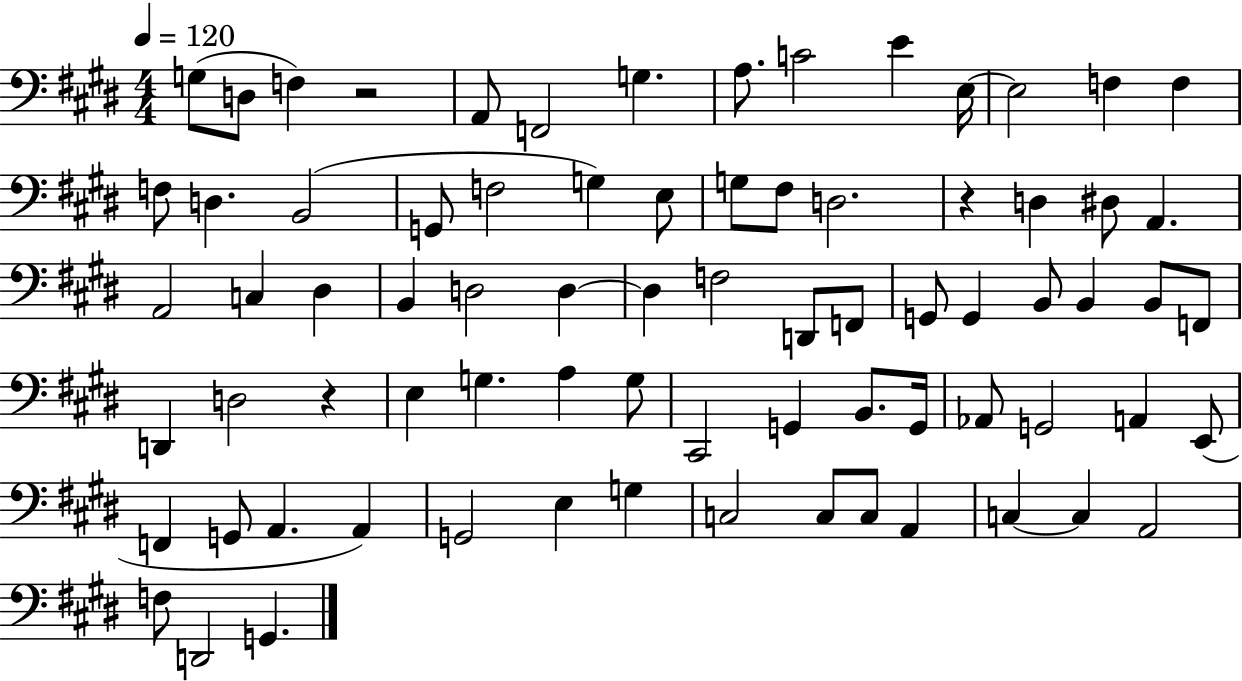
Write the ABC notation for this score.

X:1
T:
M:4/4
L:1/8
Q:1/4=120
K:E clef=bass
(=G, =D, =F,2) z4 | A,, =F,,4 =G,3 | A,3/2 =C4 E2 E,/2- | E,4 =F,2 =F,2 |
=F, =D,3 (B,,4 | =G,, =F,4 =G,2) E, | =G, F, =D,6 | z2 =D,2 ^D, A,,3 |
A,,4 =C,2 D,2 | B,,2 =D,4 =D,2- | =D,2 =F,4 =D,, =F,, | =G,, =G,,2 B,, B,,2 B,, =F,, |
=D,,2 =D,4 z2 | E,2 =G,3 A,2 =G, | C,,4 =G,,2 B,,3/2 =G,,/2 | _A,, =G,,4 =A,,2 (E,, |
=F,,2 =G,, A,,3 A,,2) | =G,,4 E,2 =G,2 | =C,4 =C, =C, A,,2 | =C,2- =C,2 A,,4 |
=F, =D,,4 =G,,3 |]